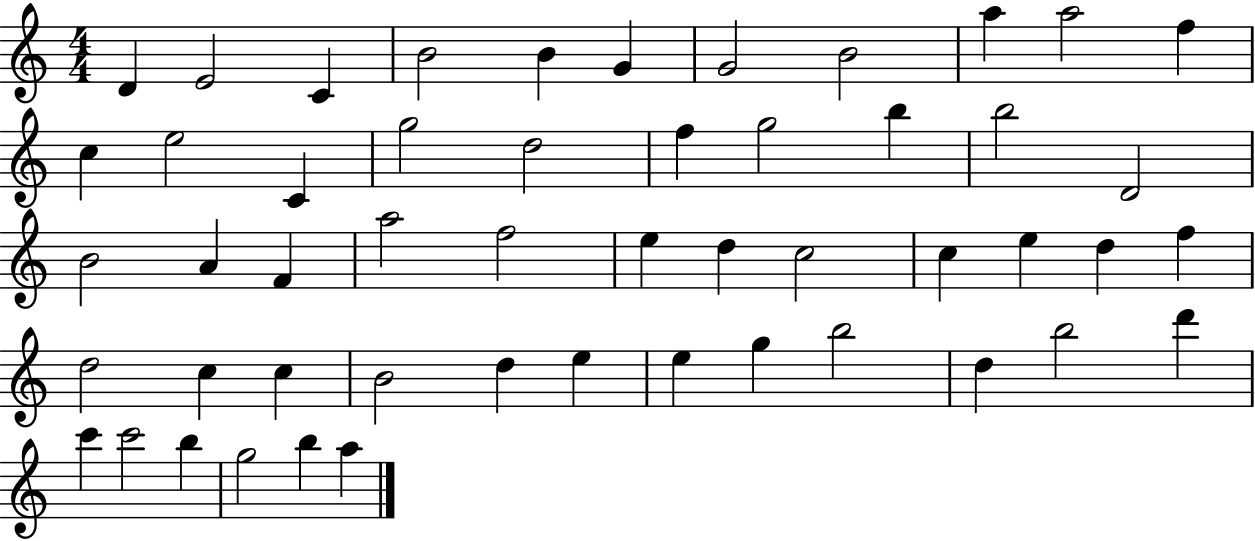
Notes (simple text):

D4/q E4/h C4/q B4/h B4/q G4/q G4/h B4/h A5/q A5/h F5/q C5/q E5/h C4/q G5/h D5/h F5/q G5/h B5/q B5/h D4/h B4/h A4/q F4/q A5/h F5/h E5/q D5/q C5/h C5/q E5/q D5/q F5/q D5/h C5/q C5/q B4/h D5/q E5/q E5/q G5/q B5/h D5/q B5/h D6/q C6/q C6/h B5/q G5/h B5/q A5/q